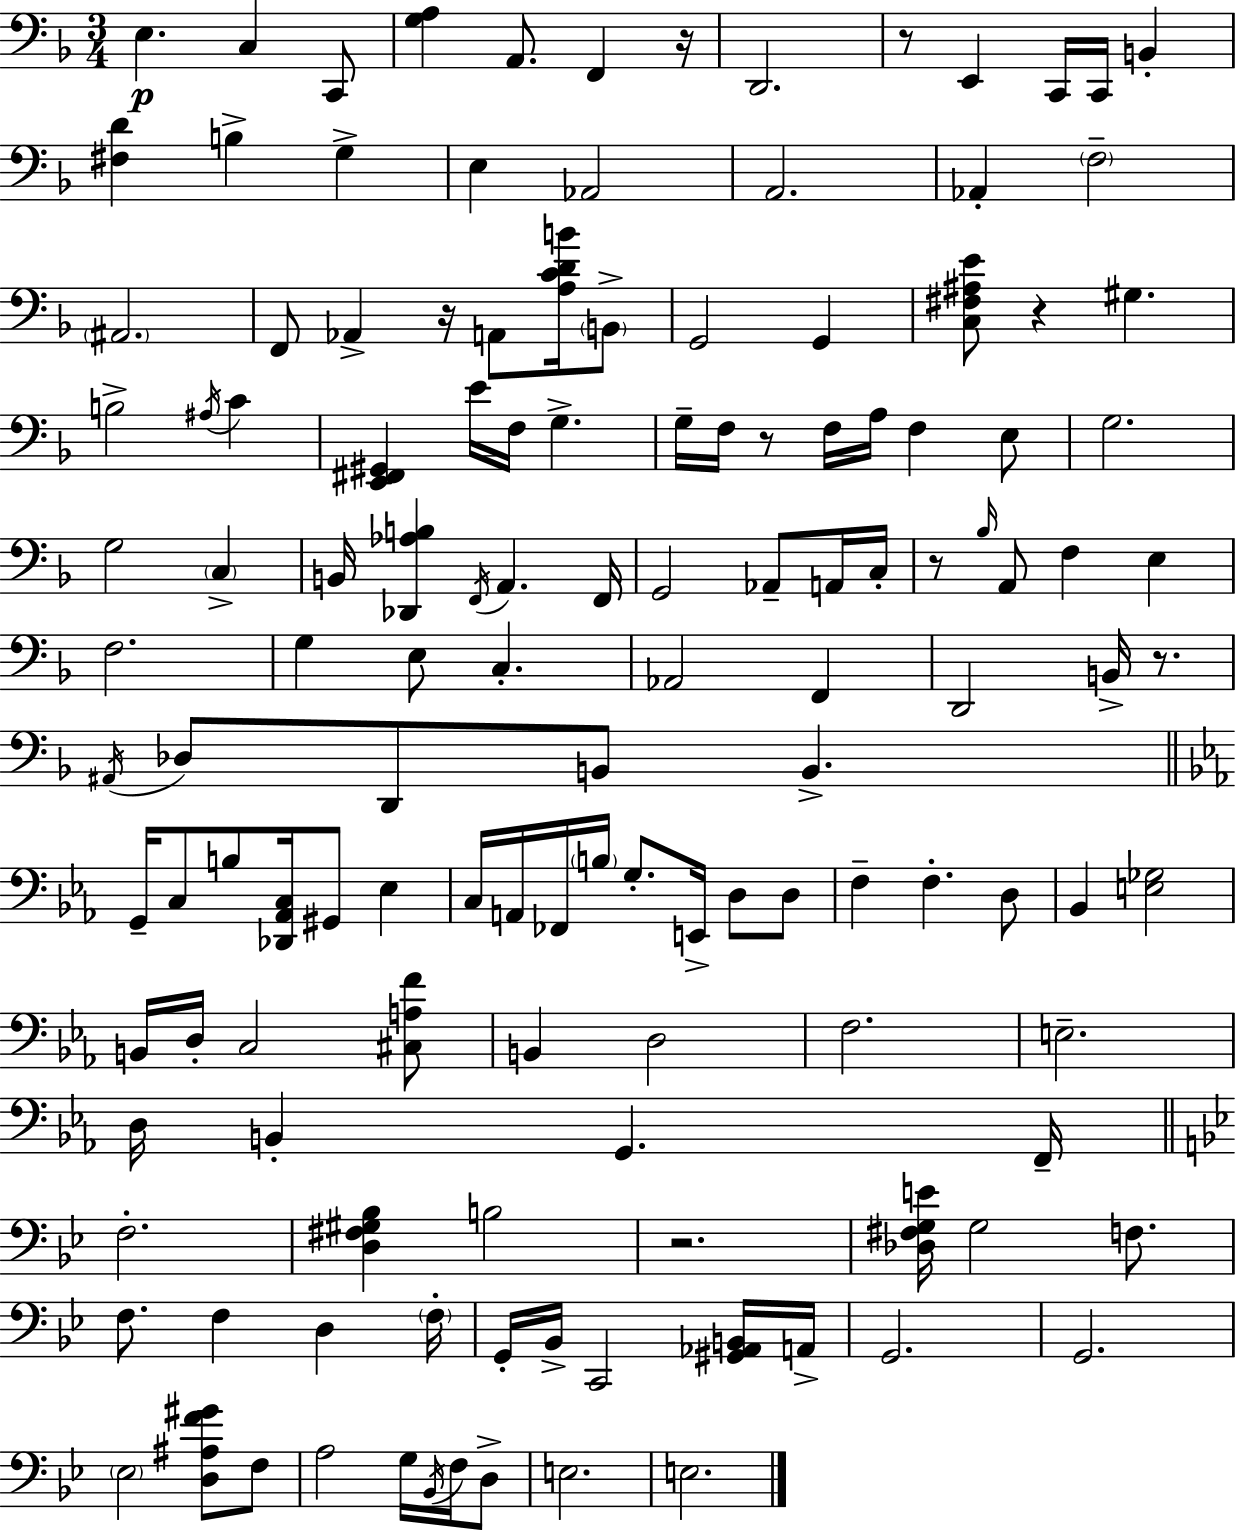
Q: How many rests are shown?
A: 8